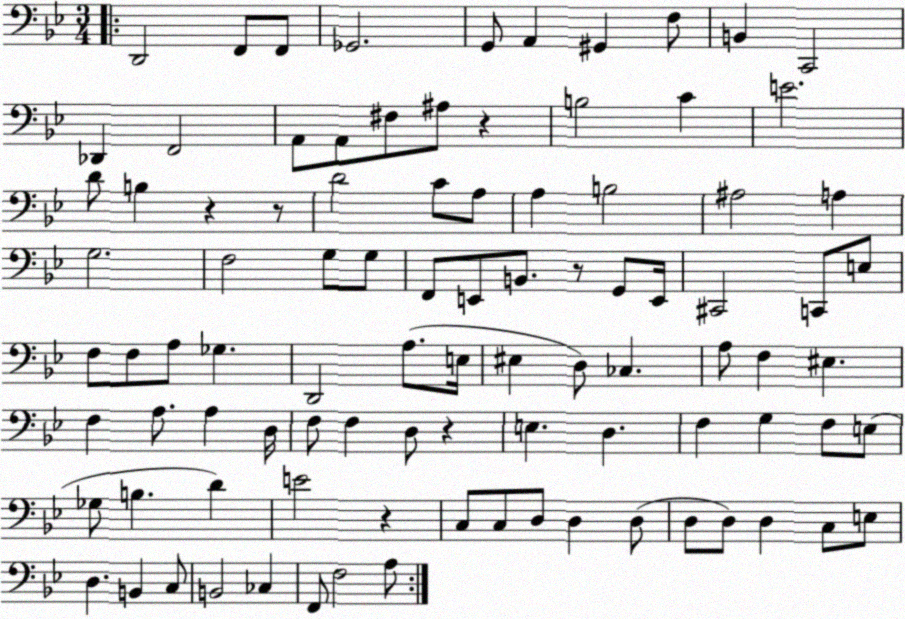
X:1
T:
M:3/4
L:1/8
K:Bb clef=bass
|: D,,4 F,, F,, | _G,,6 | G,, A,,2 ^G,,2 F, | =B,,2 C,,4 |
_D,,2 F,,4 | A,, A,, ^F, ^A, z2 | =B,4 C2 | =E6 |
D =B,2 z2 z | D4 C A, | A,2 =B,4 | ^A,4 =A,2 |
G,6 | F,4 G, G, | F,, =E,, =B,,3/2 z G,, =E,,/2 | ^C,,4 =C,, =E, |
F, F, A, _G,3 | D,,4 (A,3/2 =E,/2 | ^E,2 D,) _C,3 | A, F,2 ^E,3 |
F,2 A,3/2 A,2 D,/2 | F, F,2 D, z2 | =E,3 D,3 | F,2 G,2 F, (=E, |
_G, =B,3 D2) | =E4 z2 | C, C, D, D,2 (D, | D, D,) D,2 C, =E, |
D,3 =B,,2 C, | =B,,4 _C,2 | F,, F,4 A, :|